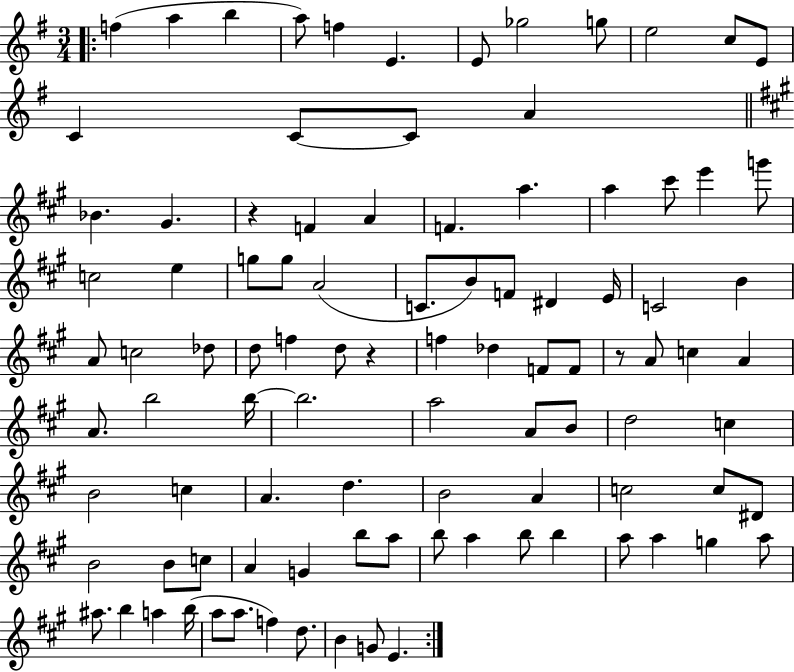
X:1
T:
M:3/4
L:1/8
K:G
|: (=f2 a2 b2 | a) =f2 E3 | E _g4 =g | e4 c E |
C2 C- C A2 ||
K:A
_B3 G3 | z2 =F2 A2 | =F3 a3 | a2 c' e'2 =g' |
=c4 e2 | =g =g (A4 | =C3/2 B) =F ^D2 E/2 | =C4 B2 |
A =c4 _d | d =f2 d z2 | =f2 _d2 =F =F | z A =c2 A2 |
A3/2 b4 b/2- | b6 | a4 A B | d4 =c2 |
B4 =c2 | A3 d3 | B4 A2 | =c4 =c ^D |
B4 B =c | A2 =G2 b a | b a2 b b2 | a a2 =g2 a |
^a3/2 b2 =a2 (b/2 | a a3/2 =f2) d3/2 | B2 =G E3 :|